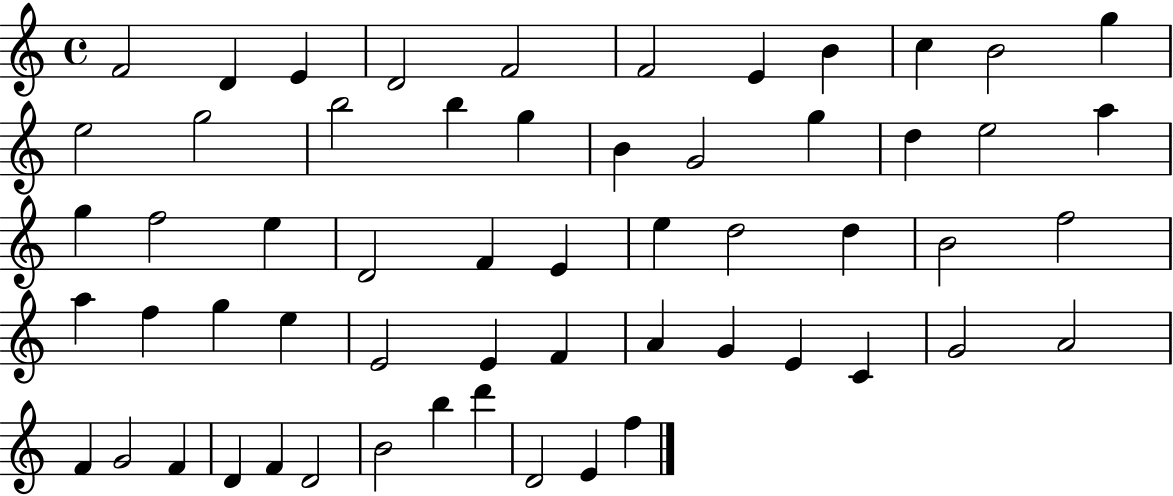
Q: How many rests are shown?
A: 0